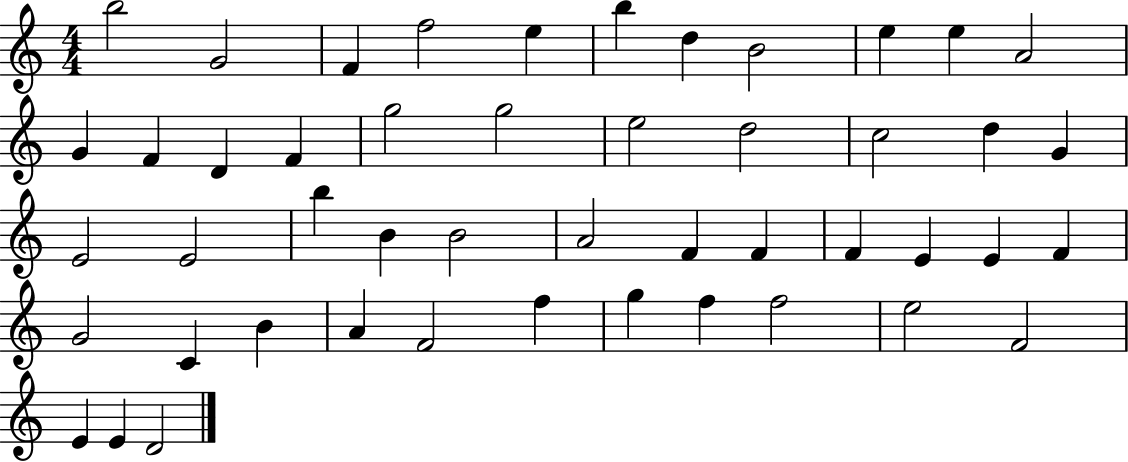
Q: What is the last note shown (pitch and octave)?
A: D4